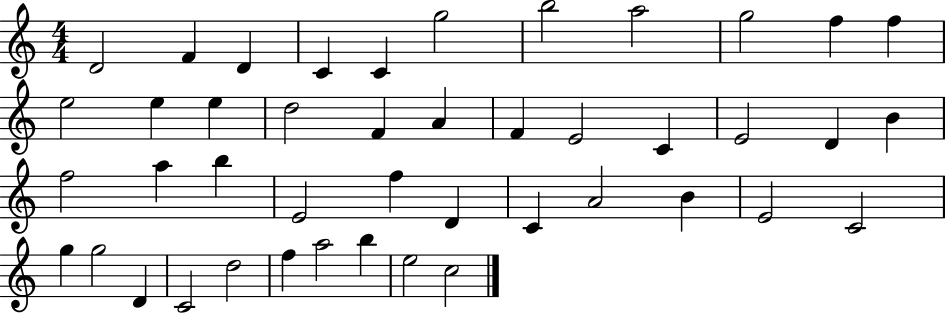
X:1
T:
M:4/4
L:1/8
K:C
D4 F2 D2 | C2 C2 g4 | b4 a4 | g4 f2 f2 |
e4 e2 e2 | d4 F2 A2 | F2 E4 C2 | E4 D2 B2 |
f4 a2 b2 | E4 f2 D2 | C2 A4 B2 | E4 C4 |
g2 g4 D2 | C4 d4 | f2 a4 b2 | e4 c4 |]